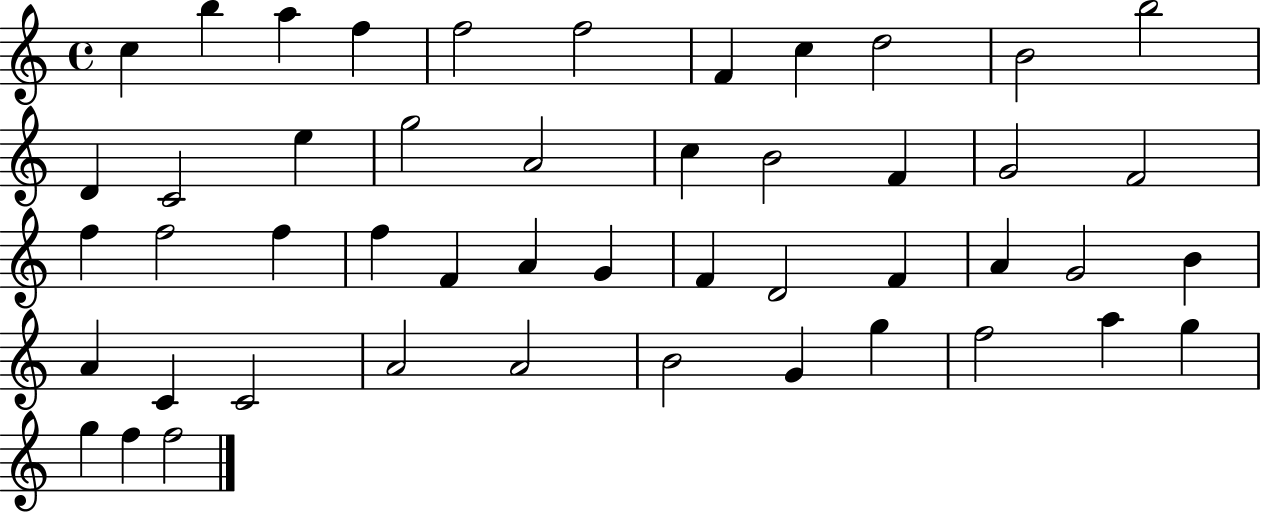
X:1
T:
M:C
L:1/8
K:C
c2 b2 a2 f2 | f4 f4 | F2 c2 d4 | B4 b4 |
D2 C4 e2 | g4 A4 | c2 B4 F2 | G4 F4 |
f2 f4 f2 | f2 F2 A2 G2 | F2 D4 F2 | A2 G4 B2 |
A2 C2 C4 | A4 A4 | B4 G2 g2 | f4 a2 g2 |
g2 f2 f4 |]